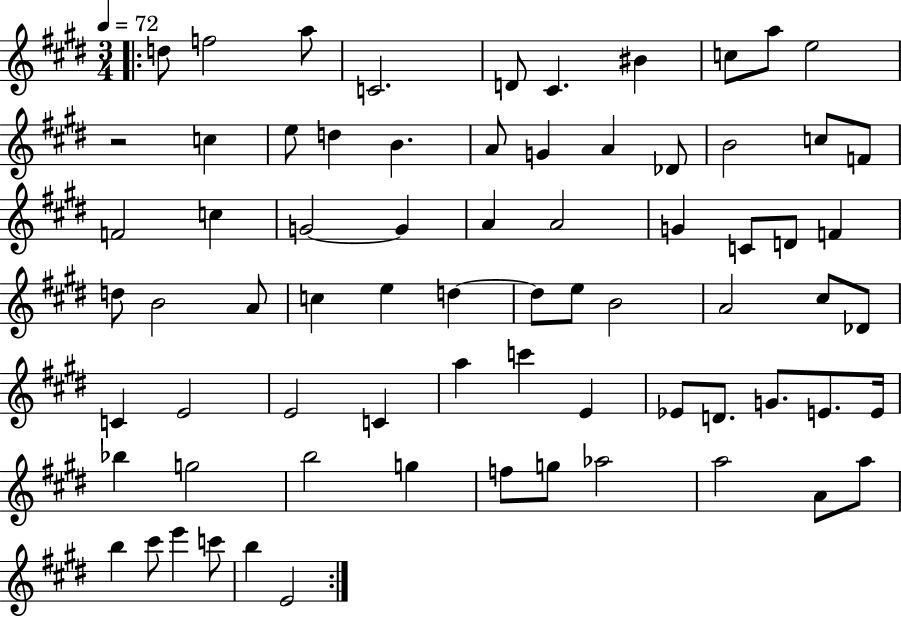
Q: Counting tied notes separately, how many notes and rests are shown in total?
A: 72